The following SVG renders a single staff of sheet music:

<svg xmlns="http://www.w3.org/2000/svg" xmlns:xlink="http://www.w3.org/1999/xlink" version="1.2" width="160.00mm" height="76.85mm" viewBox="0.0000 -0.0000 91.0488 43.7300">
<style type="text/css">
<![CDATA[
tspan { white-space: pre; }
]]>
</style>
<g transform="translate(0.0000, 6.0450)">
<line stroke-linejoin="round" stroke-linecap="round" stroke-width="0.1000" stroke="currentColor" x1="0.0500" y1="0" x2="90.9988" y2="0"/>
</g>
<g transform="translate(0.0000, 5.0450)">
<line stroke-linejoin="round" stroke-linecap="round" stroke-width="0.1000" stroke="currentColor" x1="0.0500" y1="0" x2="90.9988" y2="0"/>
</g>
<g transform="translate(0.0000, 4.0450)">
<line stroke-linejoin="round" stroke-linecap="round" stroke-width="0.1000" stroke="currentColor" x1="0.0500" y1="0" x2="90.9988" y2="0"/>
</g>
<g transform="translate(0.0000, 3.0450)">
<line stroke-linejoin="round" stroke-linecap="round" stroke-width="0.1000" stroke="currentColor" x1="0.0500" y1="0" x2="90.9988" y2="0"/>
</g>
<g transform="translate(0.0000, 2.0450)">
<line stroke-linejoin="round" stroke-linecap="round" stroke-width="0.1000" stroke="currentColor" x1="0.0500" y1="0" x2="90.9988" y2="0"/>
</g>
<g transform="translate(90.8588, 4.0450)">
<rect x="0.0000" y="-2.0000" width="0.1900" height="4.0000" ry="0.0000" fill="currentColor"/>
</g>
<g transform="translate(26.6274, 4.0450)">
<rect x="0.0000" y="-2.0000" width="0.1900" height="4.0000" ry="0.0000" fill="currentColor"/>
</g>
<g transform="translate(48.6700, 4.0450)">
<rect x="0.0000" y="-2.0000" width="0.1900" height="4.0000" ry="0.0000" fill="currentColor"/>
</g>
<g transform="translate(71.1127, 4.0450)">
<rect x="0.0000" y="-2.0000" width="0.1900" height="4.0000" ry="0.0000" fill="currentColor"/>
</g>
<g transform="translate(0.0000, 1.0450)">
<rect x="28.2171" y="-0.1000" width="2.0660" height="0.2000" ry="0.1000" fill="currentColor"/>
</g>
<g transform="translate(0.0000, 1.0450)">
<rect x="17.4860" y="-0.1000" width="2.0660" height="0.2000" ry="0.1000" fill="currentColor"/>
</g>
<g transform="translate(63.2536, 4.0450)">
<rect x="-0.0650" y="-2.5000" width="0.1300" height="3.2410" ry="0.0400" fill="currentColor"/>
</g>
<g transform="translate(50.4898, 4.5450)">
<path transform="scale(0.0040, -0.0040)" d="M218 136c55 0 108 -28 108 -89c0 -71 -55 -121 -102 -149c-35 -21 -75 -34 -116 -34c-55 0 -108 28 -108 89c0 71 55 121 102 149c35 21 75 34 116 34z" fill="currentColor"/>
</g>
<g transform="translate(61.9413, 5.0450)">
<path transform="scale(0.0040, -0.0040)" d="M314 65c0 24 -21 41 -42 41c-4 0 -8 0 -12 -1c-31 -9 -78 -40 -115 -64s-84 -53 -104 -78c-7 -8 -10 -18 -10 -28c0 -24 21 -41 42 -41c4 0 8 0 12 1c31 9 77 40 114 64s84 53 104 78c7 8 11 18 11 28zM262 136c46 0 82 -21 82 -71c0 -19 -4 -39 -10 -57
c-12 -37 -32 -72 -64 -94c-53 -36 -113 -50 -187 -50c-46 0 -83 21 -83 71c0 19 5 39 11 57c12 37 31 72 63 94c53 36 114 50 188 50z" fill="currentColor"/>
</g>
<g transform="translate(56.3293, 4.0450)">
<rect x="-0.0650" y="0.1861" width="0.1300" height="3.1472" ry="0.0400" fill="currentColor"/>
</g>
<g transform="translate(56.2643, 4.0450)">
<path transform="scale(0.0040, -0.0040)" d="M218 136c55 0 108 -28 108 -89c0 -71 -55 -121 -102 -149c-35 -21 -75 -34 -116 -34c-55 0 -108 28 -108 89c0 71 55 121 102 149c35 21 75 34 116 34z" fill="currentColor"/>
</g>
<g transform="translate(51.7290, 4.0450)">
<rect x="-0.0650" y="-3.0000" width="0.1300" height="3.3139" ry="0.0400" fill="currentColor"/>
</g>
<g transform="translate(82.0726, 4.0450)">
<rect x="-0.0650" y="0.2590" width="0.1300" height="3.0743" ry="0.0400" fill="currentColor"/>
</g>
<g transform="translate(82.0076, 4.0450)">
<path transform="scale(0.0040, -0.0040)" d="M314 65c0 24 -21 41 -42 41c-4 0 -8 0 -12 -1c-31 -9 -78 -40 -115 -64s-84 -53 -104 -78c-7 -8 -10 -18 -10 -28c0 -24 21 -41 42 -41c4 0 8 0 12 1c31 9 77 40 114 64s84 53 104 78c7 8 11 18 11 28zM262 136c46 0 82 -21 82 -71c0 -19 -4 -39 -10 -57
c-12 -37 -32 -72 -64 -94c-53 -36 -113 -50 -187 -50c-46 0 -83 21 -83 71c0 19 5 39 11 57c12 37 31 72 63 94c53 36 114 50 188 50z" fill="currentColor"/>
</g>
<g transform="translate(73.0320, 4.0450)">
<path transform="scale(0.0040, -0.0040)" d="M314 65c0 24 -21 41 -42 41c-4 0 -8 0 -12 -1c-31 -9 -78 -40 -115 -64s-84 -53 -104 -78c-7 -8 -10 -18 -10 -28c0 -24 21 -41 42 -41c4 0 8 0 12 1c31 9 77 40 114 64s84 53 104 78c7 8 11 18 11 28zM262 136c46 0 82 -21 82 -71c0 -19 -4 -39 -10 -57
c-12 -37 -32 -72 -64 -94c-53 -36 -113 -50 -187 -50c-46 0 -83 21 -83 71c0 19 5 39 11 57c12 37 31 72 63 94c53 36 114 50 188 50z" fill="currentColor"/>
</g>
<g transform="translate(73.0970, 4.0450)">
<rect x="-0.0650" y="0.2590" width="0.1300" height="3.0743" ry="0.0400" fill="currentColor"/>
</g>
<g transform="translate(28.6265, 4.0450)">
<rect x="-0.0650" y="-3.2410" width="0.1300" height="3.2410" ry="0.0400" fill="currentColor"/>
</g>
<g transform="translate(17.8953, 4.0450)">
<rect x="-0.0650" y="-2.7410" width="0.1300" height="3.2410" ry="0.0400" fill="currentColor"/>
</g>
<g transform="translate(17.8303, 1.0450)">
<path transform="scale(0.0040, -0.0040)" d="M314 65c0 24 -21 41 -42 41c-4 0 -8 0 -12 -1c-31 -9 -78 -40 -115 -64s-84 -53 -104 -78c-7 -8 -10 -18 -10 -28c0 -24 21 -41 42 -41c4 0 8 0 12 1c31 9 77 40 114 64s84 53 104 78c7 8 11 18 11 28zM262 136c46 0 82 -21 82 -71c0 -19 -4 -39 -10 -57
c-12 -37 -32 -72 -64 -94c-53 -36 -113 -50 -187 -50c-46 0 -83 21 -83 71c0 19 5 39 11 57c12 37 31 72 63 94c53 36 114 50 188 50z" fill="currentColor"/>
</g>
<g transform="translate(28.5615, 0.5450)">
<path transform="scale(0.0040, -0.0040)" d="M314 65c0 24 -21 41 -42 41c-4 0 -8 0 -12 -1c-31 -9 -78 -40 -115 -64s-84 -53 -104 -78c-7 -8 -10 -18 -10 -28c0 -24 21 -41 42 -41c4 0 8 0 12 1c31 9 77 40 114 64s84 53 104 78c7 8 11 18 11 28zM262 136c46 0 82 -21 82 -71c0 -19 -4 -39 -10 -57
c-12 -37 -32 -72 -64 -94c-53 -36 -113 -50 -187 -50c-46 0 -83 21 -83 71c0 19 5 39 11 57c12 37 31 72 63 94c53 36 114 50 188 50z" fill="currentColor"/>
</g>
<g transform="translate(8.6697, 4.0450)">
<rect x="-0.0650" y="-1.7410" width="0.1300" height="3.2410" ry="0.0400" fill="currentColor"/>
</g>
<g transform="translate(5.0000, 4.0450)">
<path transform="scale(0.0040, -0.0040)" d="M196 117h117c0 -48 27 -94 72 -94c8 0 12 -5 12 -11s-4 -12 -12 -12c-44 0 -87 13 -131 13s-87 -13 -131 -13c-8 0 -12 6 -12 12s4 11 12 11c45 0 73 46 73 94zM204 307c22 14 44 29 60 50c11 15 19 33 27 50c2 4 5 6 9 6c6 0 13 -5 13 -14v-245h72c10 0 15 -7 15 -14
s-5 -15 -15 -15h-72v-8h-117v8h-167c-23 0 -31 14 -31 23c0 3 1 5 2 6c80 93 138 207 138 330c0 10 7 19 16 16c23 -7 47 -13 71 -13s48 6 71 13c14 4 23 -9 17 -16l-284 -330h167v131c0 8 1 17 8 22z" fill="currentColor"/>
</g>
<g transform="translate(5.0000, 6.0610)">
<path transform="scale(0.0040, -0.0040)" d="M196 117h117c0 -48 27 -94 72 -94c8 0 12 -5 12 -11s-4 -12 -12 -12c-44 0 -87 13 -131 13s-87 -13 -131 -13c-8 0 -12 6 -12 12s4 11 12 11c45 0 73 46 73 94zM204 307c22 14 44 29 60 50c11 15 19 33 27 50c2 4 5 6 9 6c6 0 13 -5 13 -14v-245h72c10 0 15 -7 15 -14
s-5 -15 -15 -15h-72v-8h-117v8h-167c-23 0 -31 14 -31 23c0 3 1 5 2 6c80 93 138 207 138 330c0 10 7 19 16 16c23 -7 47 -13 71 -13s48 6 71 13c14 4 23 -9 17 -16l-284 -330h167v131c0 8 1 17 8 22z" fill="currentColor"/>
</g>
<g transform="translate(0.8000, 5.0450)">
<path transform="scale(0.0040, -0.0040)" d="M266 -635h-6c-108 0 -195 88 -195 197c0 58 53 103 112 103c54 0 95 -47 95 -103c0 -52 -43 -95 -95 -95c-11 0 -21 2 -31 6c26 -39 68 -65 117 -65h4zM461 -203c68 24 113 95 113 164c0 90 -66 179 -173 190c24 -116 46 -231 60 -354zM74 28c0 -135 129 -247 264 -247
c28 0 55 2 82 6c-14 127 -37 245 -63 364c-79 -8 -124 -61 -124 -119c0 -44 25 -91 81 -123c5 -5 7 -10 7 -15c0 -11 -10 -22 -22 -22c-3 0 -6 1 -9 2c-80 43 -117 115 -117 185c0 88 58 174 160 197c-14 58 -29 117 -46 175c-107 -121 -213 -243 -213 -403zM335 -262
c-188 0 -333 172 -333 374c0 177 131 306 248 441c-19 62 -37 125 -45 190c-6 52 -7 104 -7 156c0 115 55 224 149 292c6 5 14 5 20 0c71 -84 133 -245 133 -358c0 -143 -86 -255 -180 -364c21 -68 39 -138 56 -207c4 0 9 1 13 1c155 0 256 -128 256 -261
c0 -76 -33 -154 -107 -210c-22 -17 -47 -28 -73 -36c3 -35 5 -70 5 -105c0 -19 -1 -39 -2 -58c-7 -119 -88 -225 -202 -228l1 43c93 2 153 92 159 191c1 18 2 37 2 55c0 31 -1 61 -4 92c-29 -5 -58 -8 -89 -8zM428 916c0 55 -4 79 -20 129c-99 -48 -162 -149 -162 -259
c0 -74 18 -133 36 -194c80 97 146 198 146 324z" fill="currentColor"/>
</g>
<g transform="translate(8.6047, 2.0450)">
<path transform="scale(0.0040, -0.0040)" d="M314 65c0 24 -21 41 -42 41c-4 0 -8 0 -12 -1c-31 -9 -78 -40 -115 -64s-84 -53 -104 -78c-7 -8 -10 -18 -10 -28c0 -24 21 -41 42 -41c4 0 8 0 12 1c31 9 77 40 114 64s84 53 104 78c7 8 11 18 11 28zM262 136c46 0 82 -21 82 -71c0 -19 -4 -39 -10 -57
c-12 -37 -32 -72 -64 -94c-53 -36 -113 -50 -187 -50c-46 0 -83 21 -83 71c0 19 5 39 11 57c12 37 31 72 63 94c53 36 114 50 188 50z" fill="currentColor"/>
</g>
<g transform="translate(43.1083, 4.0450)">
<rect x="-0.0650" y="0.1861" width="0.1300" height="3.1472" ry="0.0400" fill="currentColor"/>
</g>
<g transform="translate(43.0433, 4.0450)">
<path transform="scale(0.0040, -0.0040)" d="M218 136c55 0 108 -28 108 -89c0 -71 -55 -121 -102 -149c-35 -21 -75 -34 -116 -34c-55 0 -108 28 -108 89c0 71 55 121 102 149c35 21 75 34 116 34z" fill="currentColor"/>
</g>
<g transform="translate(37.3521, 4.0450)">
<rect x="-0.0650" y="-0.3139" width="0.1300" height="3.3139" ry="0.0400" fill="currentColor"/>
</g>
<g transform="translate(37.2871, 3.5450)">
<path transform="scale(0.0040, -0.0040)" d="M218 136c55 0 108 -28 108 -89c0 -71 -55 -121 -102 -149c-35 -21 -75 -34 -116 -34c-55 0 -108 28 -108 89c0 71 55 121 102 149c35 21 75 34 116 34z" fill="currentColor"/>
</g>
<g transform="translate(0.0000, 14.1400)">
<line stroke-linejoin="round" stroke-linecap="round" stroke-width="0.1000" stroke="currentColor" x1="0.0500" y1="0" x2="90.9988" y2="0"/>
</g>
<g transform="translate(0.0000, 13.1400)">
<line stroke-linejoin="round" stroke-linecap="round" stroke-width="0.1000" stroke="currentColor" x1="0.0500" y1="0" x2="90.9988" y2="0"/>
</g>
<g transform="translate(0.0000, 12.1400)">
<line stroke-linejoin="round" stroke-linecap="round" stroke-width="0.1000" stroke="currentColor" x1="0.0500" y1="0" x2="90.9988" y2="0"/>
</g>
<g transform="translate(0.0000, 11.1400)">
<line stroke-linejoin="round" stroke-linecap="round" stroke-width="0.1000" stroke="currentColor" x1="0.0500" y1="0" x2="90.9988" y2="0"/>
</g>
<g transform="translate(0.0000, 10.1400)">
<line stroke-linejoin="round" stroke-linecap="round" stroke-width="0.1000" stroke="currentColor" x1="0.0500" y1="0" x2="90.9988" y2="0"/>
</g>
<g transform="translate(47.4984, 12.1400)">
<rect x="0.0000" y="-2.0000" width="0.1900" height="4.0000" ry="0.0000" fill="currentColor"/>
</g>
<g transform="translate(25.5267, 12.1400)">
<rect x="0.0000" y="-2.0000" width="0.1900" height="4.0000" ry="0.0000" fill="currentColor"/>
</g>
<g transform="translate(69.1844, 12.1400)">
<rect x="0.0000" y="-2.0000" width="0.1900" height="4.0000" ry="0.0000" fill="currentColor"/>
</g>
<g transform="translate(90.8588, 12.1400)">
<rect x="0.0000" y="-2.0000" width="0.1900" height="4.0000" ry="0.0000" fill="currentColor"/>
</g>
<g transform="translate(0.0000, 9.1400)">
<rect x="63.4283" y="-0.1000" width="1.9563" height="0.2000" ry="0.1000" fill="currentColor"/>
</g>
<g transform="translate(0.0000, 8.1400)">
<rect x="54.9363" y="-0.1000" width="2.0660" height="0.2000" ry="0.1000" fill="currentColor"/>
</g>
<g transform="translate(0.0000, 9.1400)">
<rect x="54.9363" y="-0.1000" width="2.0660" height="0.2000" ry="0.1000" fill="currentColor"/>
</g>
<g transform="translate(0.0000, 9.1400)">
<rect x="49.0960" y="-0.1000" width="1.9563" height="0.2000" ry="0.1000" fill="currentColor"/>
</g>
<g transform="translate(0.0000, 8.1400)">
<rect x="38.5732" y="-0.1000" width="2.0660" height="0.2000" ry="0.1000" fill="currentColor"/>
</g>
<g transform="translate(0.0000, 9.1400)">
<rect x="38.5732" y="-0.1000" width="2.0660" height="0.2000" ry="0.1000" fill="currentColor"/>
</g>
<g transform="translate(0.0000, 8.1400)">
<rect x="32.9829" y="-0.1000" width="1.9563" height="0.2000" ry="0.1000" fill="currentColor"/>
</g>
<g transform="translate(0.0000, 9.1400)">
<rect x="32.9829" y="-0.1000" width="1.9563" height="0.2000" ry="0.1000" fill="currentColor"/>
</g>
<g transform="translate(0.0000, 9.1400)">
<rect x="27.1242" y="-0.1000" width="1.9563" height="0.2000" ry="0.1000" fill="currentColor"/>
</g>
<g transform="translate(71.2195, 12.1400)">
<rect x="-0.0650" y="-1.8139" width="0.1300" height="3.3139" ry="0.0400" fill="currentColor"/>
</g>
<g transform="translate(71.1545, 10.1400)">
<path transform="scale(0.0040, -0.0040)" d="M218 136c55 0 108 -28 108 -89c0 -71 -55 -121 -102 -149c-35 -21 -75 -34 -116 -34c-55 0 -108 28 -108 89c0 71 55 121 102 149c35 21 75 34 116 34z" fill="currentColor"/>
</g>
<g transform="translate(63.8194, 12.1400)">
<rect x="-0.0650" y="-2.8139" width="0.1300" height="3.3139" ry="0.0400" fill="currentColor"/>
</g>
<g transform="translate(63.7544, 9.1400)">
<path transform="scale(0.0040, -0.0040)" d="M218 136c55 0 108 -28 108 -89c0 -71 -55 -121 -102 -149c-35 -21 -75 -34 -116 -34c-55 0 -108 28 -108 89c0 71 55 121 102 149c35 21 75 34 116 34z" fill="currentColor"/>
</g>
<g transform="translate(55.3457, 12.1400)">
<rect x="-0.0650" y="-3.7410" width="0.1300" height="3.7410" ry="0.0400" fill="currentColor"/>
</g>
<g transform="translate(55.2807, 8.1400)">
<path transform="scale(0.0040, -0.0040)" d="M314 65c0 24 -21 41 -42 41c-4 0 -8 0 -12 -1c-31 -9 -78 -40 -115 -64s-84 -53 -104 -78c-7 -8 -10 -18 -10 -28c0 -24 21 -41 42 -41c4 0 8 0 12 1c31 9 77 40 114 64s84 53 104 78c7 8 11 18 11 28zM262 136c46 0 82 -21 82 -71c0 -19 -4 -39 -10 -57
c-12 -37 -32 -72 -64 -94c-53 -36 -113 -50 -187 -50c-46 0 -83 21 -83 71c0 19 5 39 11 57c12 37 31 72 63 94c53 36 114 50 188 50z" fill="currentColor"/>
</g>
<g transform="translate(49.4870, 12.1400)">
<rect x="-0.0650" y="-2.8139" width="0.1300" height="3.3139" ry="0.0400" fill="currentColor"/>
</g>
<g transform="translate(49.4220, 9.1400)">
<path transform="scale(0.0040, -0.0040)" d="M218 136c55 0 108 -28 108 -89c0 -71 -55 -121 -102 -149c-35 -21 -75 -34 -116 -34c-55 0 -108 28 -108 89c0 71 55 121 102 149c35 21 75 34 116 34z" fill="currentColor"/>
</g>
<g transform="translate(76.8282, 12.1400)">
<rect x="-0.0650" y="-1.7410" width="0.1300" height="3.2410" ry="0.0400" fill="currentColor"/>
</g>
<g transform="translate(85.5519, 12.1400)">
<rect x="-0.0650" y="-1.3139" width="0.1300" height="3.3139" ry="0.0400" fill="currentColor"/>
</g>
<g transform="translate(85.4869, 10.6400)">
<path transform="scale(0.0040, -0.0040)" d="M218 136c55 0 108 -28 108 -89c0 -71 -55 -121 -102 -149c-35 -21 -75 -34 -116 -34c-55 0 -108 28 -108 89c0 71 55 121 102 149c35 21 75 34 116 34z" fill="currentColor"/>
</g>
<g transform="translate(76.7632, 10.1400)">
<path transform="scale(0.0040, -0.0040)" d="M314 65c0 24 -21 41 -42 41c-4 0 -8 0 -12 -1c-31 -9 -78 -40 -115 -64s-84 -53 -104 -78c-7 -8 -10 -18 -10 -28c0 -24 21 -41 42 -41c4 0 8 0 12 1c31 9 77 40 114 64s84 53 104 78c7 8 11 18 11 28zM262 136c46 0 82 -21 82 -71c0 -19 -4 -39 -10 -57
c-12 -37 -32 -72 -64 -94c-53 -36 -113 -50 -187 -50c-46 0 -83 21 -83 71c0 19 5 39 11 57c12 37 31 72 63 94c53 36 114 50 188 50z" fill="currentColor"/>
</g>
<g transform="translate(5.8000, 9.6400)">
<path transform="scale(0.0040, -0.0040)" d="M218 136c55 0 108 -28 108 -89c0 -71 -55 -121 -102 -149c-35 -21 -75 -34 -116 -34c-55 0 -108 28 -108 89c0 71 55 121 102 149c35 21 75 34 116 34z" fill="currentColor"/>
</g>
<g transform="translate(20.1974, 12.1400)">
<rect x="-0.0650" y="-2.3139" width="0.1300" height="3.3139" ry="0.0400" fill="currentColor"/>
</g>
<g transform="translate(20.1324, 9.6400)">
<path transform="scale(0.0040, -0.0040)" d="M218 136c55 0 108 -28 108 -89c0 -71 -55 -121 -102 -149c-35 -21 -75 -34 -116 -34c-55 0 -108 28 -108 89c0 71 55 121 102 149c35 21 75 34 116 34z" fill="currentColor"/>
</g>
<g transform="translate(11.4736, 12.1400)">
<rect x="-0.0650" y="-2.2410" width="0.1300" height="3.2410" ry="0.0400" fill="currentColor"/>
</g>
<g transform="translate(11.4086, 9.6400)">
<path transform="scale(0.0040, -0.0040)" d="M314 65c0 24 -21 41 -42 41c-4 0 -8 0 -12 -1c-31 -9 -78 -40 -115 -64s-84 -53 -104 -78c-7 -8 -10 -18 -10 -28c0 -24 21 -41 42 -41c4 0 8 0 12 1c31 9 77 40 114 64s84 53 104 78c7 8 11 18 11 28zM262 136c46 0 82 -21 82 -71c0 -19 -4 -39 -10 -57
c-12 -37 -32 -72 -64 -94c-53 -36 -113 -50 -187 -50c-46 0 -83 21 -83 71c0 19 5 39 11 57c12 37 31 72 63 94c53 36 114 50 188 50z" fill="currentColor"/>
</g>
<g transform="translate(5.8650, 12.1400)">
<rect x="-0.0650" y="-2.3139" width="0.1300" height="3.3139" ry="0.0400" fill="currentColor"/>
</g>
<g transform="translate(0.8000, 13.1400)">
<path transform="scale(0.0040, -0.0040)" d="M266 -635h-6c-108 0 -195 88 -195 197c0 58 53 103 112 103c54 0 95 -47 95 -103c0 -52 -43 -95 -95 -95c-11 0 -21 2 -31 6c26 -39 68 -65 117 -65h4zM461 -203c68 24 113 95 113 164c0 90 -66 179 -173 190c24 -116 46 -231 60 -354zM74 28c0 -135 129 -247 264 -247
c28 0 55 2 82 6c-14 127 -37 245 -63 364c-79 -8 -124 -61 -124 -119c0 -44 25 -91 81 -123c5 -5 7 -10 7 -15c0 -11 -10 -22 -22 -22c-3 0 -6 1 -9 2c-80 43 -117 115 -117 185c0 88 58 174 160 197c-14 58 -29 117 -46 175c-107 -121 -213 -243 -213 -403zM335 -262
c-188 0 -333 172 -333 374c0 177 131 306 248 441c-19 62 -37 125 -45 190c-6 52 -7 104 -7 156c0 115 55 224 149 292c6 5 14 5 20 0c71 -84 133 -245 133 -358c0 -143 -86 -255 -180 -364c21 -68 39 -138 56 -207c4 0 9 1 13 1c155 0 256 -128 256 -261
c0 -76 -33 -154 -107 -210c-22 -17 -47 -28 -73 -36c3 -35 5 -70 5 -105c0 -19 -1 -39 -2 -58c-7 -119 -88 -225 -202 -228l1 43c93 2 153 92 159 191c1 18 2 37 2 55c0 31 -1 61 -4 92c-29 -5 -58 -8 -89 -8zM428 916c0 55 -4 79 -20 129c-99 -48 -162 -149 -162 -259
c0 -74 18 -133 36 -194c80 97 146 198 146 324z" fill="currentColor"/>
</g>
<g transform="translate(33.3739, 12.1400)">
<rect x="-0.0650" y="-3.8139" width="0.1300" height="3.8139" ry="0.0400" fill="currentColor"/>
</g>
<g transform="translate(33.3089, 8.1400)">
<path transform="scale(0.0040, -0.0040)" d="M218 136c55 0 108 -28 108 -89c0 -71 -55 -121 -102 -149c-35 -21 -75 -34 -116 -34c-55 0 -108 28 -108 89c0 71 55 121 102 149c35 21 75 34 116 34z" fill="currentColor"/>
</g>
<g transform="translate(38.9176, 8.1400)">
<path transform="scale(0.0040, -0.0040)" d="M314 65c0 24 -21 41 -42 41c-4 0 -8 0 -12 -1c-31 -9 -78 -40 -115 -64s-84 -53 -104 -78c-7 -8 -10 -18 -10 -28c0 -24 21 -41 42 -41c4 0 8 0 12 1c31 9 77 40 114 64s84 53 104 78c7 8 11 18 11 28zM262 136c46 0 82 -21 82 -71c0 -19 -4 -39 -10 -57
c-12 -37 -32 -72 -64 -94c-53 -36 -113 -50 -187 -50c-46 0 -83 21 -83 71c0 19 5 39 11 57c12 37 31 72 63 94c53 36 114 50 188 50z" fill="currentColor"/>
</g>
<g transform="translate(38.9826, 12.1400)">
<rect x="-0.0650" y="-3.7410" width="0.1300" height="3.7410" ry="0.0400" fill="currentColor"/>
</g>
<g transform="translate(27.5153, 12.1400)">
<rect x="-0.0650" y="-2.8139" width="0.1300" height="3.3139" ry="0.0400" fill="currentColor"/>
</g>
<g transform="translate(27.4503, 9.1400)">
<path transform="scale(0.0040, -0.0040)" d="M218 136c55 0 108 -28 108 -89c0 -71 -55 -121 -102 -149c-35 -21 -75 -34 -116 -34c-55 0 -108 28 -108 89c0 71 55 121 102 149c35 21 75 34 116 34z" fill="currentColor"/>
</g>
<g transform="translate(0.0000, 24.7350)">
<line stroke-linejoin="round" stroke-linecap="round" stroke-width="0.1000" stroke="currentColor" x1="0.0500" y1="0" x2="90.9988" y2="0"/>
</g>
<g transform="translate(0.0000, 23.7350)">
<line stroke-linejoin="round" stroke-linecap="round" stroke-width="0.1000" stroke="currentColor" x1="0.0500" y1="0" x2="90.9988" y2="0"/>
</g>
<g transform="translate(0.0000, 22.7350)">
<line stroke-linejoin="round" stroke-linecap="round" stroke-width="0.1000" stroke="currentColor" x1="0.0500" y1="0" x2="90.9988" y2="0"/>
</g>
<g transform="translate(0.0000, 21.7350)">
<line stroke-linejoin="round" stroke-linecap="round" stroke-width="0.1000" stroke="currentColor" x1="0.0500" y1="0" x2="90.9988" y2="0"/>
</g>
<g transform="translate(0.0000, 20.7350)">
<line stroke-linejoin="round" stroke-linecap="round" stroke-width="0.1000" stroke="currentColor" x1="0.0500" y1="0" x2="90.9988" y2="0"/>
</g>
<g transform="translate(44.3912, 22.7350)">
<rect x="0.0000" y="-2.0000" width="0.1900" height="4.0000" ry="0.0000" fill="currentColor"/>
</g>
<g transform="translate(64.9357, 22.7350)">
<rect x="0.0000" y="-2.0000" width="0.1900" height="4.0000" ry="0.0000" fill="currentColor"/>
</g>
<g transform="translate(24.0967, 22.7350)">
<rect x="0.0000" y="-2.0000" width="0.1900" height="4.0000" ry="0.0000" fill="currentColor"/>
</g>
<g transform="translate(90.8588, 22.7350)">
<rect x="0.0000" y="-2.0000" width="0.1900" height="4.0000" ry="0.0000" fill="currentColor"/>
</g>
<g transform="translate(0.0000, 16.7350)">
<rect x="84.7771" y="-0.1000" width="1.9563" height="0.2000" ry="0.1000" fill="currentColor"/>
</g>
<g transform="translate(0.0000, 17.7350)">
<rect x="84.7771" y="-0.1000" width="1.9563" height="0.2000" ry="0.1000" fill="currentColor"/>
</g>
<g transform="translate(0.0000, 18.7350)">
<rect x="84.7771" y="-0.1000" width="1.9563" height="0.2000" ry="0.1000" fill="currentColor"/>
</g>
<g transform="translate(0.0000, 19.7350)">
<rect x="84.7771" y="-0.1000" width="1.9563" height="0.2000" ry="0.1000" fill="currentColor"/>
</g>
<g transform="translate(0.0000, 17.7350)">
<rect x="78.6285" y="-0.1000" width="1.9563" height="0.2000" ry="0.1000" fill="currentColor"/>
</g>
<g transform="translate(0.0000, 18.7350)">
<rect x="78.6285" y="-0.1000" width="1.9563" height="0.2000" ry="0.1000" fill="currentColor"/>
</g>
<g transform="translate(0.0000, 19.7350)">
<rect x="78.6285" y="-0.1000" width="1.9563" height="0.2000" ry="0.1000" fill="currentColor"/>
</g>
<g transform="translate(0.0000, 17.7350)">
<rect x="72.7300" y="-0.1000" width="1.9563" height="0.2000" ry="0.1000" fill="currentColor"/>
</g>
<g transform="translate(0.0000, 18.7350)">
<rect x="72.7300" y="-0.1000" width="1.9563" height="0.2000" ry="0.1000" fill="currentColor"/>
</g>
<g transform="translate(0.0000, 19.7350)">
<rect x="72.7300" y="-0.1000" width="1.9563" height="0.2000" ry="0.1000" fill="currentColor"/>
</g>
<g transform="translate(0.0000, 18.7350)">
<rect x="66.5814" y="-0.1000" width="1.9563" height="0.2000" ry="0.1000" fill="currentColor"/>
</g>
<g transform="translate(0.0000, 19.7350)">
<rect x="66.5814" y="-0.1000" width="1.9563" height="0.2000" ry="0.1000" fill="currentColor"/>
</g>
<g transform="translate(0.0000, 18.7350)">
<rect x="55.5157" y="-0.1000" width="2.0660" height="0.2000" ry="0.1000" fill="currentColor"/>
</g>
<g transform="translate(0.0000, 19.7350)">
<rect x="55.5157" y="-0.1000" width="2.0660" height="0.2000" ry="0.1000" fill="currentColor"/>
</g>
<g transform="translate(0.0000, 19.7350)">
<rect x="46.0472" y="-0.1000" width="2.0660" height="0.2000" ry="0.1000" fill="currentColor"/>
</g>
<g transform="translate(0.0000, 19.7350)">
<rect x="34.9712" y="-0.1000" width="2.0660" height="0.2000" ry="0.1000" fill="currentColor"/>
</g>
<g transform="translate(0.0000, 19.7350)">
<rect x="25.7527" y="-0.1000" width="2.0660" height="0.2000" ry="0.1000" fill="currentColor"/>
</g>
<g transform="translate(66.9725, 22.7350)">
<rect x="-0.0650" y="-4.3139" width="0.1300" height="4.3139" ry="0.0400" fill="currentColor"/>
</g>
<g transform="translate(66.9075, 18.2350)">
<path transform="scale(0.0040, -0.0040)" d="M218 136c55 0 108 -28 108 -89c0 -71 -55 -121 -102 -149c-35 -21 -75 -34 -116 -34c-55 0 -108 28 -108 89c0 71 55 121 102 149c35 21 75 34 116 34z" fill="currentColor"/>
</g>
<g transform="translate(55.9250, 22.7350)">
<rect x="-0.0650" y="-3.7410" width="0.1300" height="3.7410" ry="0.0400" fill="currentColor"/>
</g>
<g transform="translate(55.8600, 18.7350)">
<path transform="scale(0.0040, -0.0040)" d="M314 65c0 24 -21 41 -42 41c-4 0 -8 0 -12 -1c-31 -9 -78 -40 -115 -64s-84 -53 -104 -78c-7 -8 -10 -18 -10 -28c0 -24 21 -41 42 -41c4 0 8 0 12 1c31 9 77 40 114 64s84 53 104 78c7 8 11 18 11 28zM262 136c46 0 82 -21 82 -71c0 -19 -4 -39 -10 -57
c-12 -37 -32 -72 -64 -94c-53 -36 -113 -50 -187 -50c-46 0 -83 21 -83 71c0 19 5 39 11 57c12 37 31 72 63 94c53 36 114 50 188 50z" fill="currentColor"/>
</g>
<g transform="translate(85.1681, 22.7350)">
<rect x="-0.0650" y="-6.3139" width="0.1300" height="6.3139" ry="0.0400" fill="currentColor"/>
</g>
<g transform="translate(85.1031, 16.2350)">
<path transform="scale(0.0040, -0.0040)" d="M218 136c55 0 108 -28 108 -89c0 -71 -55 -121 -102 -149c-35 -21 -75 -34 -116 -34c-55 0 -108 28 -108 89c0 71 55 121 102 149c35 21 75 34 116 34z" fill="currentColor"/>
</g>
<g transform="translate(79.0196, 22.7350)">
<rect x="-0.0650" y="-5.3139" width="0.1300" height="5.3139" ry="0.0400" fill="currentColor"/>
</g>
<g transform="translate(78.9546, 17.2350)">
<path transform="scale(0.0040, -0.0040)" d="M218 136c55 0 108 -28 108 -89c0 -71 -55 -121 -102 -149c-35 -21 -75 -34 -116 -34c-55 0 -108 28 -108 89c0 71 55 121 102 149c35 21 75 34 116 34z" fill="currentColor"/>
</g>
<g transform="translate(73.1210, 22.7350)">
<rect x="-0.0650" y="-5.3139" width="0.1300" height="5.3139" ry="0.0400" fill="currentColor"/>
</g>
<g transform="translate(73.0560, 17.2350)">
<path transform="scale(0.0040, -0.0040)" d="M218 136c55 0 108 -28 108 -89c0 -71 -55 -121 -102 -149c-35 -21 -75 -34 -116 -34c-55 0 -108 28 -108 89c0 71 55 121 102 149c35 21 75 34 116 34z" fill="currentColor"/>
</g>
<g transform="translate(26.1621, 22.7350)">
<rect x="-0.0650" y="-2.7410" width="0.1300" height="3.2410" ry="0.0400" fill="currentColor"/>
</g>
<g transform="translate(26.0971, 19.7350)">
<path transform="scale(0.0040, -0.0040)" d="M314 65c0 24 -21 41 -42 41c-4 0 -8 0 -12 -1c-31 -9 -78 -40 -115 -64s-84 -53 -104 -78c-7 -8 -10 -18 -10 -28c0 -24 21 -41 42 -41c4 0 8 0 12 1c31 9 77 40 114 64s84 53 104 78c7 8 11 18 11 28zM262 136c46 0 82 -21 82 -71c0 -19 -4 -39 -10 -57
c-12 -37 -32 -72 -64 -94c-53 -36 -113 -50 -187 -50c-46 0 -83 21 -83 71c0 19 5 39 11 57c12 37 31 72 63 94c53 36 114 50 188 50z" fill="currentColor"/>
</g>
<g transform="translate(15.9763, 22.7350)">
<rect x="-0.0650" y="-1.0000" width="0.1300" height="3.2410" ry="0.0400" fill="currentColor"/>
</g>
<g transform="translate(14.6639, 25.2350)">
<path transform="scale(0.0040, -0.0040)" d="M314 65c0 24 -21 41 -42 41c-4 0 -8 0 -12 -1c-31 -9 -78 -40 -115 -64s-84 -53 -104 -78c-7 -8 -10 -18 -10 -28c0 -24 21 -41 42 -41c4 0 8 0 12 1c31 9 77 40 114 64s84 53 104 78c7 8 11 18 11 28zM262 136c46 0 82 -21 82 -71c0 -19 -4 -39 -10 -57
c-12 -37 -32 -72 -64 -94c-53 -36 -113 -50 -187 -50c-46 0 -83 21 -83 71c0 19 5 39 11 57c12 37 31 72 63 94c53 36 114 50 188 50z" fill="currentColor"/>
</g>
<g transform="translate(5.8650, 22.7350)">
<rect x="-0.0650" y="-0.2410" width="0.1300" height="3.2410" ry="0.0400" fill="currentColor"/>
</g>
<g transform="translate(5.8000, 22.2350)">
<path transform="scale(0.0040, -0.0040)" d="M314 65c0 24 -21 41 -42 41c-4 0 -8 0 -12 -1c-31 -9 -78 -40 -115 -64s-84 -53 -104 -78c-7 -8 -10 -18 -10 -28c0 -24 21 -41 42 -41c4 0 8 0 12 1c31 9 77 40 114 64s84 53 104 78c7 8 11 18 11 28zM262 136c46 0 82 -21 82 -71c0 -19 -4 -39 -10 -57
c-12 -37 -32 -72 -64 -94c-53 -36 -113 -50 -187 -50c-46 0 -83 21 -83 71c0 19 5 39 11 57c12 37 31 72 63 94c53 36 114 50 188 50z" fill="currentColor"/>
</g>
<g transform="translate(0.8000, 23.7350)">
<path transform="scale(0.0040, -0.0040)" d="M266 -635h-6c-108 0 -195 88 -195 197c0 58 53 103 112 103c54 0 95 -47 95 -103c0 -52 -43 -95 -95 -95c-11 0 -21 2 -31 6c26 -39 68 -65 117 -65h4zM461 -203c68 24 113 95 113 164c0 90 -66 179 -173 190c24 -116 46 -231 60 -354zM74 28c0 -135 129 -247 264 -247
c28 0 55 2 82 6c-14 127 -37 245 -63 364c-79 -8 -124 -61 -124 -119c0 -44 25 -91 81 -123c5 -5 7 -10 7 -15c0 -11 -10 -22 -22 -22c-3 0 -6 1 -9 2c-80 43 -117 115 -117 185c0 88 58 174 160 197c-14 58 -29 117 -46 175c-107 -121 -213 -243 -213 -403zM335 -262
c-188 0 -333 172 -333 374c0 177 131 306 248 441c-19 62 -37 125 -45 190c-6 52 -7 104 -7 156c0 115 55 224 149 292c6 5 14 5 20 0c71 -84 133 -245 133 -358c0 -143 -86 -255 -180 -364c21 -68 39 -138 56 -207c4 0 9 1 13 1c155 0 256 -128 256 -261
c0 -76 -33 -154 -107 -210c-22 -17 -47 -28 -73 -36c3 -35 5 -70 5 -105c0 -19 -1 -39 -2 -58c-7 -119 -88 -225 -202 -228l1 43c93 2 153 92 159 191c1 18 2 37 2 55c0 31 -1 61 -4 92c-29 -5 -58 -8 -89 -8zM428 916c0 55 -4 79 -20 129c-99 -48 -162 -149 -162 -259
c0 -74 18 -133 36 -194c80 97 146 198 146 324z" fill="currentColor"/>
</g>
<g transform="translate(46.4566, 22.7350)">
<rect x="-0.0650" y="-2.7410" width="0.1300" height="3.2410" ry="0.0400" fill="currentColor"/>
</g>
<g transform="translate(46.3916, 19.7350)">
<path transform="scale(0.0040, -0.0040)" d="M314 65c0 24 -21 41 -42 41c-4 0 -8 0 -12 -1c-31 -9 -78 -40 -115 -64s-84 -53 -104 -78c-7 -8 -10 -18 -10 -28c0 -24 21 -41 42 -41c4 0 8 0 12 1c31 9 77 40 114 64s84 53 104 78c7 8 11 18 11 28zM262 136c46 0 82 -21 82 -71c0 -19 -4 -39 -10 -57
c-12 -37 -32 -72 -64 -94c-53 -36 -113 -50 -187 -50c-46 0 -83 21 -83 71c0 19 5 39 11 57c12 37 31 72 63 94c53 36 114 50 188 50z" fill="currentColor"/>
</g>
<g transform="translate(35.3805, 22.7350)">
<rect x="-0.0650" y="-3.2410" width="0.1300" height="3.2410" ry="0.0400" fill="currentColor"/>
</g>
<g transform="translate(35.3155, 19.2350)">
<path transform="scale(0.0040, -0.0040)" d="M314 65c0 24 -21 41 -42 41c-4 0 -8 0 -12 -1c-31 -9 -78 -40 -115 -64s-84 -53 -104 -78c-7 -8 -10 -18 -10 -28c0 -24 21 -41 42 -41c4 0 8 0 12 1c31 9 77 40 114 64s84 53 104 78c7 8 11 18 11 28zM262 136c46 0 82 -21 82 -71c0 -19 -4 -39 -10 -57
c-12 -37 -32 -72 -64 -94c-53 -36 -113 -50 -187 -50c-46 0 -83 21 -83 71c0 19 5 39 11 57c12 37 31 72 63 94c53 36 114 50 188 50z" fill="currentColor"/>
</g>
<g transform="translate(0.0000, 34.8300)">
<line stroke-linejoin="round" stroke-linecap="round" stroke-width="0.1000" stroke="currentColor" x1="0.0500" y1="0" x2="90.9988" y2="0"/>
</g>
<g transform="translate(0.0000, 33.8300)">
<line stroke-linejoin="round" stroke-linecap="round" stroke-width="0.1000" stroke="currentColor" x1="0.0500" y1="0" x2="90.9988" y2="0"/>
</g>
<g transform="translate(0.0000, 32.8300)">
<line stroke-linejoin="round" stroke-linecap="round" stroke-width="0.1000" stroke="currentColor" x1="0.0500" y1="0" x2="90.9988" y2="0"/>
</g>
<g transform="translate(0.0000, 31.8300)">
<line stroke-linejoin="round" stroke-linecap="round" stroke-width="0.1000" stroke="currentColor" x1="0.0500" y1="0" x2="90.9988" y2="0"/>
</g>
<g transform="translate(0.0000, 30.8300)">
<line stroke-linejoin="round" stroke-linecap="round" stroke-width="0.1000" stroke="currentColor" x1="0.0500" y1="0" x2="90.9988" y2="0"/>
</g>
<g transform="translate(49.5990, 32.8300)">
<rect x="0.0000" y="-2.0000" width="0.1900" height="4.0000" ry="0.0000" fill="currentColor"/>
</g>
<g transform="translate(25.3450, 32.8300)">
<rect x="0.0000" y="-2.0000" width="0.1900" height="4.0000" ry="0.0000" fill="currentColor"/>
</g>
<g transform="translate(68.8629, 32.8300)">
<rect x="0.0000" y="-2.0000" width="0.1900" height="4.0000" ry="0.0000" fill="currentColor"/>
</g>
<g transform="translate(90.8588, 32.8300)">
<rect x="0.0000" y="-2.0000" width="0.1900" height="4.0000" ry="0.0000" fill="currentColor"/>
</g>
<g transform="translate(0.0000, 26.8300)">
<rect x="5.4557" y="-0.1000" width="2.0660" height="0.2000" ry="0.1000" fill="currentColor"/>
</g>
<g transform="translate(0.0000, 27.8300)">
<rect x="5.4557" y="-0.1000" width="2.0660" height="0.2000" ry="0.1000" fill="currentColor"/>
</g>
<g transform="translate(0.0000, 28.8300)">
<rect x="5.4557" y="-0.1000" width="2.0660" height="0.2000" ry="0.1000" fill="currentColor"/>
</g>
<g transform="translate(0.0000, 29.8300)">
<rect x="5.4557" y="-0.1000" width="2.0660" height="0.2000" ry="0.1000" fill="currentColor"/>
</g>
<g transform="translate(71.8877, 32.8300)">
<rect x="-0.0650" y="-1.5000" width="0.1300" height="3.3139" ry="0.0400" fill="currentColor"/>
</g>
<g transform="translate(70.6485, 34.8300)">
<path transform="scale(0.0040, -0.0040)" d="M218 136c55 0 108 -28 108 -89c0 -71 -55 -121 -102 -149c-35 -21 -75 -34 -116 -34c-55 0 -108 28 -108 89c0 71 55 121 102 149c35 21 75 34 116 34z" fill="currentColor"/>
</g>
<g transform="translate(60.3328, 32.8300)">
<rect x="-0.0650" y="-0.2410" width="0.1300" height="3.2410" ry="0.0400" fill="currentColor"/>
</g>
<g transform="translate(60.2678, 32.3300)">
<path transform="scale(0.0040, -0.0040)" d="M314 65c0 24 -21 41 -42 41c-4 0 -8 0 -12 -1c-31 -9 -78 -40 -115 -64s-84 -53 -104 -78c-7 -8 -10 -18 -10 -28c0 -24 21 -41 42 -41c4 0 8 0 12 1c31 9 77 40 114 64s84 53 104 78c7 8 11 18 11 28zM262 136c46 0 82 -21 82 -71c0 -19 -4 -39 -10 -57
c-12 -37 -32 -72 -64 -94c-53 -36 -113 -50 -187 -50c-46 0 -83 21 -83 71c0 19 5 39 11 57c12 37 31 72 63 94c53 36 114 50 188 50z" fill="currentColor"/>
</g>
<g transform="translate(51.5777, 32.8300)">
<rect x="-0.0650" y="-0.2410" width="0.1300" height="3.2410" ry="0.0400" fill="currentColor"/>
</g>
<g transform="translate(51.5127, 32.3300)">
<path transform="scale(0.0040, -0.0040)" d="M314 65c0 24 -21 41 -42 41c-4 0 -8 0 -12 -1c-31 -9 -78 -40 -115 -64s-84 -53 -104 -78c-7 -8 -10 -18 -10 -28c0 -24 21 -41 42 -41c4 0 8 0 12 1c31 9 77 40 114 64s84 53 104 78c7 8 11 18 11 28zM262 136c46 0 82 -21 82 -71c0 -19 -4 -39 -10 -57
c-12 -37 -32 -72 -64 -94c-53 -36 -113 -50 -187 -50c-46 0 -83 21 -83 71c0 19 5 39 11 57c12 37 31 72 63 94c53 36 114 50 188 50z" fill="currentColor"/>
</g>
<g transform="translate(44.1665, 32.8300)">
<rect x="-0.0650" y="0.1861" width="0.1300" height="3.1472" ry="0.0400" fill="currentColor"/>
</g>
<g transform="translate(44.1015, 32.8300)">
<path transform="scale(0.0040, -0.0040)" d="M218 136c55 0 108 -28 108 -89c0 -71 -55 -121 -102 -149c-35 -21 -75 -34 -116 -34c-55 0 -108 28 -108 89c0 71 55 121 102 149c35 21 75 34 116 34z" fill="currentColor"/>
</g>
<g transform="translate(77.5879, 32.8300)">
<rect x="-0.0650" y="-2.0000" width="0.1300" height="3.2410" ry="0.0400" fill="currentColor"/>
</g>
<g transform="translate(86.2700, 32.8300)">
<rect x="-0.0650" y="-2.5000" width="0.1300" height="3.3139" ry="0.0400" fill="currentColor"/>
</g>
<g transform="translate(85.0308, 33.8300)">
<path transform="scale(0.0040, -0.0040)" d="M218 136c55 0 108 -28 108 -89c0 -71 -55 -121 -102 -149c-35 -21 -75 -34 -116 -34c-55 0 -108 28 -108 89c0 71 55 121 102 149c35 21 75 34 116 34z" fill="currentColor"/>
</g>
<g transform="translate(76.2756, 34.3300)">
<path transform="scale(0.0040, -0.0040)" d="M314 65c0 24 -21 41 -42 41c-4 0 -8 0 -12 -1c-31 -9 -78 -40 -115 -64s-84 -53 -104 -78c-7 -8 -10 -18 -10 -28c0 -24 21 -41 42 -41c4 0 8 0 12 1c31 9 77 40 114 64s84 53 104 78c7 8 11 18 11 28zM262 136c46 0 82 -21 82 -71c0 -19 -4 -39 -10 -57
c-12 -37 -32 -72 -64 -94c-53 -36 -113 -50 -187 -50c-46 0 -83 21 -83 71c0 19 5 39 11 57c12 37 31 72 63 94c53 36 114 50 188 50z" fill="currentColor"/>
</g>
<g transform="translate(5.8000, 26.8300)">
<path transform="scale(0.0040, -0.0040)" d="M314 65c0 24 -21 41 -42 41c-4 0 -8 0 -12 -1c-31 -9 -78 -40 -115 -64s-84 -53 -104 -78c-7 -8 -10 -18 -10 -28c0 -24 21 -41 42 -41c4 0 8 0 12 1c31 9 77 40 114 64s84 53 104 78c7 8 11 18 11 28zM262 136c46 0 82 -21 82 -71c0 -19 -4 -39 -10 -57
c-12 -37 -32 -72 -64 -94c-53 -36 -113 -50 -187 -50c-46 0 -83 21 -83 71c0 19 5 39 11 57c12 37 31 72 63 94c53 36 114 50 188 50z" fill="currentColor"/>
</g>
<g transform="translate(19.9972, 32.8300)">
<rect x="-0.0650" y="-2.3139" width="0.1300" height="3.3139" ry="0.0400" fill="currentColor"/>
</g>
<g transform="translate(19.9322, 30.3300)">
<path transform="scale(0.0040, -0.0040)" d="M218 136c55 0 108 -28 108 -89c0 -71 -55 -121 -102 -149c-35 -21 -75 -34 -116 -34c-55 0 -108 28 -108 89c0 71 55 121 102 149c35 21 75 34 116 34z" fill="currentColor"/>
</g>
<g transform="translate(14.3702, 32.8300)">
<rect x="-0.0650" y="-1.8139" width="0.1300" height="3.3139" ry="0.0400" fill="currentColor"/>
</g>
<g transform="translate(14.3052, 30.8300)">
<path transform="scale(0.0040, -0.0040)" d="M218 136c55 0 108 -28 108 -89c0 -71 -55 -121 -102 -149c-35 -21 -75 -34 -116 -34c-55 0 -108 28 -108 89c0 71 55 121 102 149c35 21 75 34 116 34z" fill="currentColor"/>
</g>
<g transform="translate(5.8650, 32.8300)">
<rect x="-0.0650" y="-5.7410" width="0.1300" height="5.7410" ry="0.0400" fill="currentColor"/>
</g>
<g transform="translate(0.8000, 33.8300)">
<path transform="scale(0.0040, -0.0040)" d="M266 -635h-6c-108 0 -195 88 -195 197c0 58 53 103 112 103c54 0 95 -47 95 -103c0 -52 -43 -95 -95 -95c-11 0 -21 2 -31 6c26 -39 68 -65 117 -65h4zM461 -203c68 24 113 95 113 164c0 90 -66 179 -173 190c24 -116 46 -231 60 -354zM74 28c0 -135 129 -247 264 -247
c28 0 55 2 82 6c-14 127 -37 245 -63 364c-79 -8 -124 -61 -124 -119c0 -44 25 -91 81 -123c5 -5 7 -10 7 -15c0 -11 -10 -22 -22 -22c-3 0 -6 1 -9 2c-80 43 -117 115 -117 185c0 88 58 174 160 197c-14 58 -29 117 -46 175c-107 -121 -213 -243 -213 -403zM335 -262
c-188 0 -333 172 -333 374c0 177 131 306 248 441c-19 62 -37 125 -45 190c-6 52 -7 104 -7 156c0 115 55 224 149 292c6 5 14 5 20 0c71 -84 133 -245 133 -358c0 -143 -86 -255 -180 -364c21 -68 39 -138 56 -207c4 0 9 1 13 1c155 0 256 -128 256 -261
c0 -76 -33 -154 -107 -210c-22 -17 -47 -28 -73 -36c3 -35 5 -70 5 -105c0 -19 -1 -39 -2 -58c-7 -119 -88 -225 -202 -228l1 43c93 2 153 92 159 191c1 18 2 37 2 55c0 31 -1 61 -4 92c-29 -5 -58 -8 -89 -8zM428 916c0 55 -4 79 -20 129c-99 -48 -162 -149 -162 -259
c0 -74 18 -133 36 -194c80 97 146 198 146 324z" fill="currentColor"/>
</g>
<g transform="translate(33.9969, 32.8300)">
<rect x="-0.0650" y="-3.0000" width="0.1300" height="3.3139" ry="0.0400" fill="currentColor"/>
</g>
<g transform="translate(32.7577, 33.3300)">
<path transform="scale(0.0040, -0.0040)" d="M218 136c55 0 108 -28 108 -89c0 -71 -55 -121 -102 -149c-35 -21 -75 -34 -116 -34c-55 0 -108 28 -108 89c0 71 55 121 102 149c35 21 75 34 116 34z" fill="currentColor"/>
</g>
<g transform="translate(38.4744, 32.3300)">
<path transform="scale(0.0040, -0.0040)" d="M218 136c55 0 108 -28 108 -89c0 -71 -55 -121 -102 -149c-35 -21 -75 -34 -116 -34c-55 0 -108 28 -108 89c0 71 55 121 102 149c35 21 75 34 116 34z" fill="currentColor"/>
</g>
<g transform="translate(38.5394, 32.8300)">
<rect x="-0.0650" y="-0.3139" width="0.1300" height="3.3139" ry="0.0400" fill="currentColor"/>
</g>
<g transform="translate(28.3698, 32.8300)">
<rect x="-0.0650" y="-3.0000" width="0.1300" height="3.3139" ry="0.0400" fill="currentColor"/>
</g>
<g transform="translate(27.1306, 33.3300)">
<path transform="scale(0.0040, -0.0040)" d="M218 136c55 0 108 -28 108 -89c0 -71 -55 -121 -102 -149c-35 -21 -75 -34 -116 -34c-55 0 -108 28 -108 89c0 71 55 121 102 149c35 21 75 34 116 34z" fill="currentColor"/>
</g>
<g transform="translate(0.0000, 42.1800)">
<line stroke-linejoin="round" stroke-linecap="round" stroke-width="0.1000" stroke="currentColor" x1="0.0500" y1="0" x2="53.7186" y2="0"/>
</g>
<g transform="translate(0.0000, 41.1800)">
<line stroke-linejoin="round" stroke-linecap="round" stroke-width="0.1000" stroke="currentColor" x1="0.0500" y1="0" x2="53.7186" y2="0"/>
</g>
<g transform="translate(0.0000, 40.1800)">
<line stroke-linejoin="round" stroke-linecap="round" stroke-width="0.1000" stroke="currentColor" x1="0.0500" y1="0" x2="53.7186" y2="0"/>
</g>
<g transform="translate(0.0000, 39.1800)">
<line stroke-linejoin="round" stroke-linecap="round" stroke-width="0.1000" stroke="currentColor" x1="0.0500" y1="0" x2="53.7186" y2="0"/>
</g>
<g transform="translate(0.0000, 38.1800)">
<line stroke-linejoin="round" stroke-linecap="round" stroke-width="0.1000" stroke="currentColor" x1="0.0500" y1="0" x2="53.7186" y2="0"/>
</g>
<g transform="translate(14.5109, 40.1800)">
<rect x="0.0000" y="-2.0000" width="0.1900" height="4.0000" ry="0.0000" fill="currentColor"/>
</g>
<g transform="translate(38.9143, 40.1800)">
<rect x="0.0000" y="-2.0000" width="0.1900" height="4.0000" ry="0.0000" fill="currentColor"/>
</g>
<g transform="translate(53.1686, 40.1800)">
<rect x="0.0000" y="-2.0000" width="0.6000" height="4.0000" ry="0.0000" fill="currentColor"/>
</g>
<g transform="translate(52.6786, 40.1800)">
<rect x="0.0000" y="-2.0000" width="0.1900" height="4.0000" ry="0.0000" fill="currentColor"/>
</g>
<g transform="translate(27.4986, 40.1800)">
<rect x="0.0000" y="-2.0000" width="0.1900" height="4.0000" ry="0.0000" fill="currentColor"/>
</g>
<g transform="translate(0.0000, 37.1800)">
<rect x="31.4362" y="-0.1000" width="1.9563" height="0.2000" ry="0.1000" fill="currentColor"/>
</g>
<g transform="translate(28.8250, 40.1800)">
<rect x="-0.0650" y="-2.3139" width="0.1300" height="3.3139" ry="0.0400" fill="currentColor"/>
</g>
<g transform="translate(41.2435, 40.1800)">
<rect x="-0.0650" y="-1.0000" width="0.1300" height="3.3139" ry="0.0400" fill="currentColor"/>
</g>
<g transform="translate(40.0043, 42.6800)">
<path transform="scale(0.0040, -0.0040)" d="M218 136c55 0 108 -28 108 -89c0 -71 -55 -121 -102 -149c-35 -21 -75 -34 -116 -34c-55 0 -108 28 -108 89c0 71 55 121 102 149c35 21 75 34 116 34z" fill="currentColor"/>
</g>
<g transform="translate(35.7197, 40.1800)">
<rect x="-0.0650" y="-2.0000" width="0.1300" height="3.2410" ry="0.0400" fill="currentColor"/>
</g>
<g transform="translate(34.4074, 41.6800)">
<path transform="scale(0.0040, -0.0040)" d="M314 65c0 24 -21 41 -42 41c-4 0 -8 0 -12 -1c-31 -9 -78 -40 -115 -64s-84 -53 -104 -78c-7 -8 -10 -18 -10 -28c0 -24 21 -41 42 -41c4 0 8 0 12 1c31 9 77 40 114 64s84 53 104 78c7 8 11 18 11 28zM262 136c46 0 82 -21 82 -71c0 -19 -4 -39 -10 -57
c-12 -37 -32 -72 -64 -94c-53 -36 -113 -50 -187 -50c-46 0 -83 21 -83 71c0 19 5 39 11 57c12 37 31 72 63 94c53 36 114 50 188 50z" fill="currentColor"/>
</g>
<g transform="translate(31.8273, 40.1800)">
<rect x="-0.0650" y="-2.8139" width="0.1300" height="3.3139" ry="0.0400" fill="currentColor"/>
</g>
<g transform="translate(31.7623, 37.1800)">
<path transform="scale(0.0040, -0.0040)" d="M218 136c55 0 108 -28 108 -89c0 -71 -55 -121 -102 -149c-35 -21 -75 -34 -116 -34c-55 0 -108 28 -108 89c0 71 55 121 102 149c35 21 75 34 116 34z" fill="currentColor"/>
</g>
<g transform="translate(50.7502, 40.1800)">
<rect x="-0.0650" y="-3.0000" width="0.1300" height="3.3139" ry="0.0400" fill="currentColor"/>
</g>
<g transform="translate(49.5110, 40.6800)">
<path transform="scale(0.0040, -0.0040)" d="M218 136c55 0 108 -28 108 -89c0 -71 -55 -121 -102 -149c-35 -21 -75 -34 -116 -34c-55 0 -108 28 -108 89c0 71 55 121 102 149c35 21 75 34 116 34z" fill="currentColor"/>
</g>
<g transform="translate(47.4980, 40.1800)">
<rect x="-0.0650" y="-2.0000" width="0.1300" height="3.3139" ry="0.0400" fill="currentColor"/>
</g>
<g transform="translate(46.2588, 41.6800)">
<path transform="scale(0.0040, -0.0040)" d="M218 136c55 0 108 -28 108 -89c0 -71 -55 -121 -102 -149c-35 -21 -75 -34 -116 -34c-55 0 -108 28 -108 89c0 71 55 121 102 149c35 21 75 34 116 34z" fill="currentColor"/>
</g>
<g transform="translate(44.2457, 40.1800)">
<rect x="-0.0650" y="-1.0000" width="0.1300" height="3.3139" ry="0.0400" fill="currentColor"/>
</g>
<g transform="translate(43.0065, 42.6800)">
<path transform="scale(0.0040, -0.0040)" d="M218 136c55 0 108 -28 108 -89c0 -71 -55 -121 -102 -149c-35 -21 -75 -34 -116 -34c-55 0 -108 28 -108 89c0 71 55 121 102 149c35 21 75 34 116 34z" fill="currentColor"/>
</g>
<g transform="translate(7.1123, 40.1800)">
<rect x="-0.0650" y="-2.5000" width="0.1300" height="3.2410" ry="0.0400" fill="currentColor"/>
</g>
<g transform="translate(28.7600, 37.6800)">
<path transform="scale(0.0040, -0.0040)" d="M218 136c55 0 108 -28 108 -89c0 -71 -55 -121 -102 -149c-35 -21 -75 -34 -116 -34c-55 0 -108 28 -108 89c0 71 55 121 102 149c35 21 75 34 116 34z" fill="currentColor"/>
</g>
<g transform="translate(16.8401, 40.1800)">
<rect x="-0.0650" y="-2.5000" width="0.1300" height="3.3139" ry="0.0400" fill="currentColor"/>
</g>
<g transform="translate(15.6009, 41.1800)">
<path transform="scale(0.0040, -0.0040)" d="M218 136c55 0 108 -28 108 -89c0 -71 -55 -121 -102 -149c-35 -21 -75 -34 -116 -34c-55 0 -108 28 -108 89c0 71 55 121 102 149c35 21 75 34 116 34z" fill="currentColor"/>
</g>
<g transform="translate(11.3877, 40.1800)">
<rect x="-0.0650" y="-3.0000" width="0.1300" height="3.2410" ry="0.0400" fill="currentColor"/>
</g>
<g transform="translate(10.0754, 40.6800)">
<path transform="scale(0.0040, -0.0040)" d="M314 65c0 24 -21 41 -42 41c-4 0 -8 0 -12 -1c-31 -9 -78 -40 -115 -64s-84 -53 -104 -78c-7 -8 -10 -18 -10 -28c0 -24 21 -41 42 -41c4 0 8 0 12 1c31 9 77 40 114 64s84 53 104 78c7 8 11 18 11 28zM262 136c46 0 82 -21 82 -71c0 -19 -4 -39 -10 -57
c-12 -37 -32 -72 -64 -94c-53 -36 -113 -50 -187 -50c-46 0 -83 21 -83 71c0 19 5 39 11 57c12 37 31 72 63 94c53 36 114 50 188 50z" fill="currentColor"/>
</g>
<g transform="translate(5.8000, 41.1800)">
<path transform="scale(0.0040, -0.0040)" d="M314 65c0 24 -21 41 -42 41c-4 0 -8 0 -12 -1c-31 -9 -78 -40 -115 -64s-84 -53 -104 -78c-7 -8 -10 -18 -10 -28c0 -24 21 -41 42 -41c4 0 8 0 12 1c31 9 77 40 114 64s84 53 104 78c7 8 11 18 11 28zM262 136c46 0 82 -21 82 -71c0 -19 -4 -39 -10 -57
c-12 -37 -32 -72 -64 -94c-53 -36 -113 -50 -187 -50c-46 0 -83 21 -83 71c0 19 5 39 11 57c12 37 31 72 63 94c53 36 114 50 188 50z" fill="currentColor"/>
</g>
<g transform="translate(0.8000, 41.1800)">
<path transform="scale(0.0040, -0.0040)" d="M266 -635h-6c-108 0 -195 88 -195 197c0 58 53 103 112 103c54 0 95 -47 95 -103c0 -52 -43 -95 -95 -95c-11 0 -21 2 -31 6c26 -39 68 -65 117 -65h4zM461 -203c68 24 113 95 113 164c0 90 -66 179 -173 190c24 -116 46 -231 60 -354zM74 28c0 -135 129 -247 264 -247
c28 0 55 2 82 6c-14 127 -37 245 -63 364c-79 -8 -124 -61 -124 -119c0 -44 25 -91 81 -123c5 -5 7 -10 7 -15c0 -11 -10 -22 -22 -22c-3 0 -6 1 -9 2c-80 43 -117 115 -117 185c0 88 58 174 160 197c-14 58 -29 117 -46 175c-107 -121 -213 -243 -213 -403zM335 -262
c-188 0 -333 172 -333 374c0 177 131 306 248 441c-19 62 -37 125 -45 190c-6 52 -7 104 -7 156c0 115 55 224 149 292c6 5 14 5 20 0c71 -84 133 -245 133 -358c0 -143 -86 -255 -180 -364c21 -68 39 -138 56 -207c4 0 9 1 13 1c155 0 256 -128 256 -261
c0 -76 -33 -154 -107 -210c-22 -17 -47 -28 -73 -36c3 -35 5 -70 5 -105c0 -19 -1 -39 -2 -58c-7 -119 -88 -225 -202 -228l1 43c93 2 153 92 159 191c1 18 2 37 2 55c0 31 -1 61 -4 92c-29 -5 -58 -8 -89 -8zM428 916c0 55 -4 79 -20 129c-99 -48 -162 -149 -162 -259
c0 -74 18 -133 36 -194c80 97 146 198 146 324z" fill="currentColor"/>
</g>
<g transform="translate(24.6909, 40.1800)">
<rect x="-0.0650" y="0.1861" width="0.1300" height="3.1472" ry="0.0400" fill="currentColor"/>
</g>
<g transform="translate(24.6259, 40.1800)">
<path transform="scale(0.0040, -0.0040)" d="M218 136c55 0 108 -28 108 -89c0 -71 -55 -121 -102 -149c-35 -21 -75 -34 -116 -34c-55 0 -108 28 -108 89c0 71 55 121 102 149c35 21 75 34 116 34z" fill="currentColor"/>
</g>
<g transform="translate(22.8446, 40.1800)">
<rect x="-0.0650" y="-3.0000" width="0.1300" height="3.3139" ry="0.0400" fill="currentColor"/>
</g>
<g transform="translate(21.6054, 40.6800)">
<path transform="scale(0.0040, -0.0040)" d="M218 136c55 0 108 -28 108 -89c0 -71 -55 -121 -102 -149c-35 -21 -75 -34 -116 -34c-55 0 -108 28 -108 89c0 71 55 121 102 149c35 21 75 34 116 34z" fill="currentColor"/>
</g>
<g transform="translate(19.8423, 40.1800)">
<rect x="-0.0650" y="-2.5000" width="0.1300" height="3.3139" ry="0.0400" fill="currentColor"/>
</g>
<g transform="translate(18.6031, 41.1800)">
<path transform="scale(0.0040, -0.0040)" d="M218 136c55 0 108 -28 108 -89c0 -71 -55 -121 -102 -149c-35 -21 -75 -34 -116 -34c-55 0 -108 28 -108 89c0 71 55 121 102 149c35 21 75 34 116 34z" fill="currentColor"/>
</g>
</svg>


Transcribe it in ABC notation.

X:1
T:
M:4/4
L:1/8
K:C
f4 a4 | b4 c2 B2 | A2 B2 G4 | B4 B4 |
g2 g4 g2 | a2 c'2 c'4 | a2 c'4 a2 | f2 f4 e2 |
c4 D4 | a4 b4 | a4 c'4 | d'2 f'2 f'2 a'2 |
g'4 f2 g2 | A2 A2 c2 B2 | c4 c4 | E2 F4 G2 |
G4 A4 | G2 G2 A2 B2 | g2 a2 F4 | D2 D2 F2 A2 |]